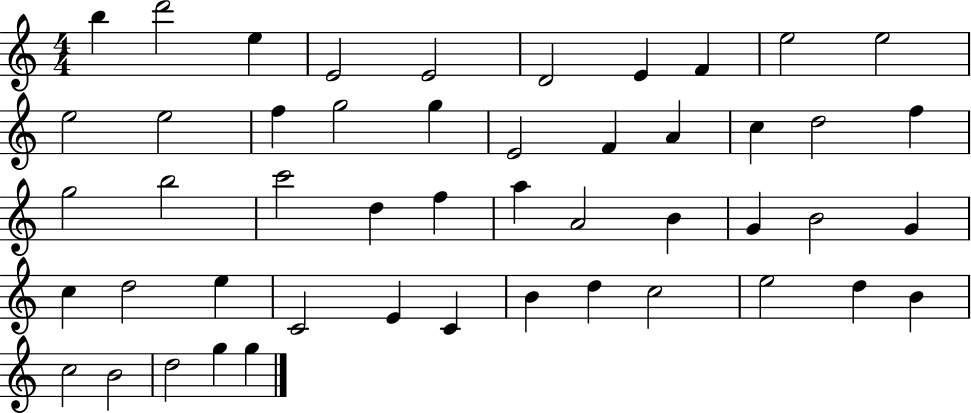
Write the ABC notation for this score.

X:1
T:
M:4/4
L:1/8
K:C
b2 d'4 e2 | E4 E4 | D4 E2 F2 | e4 e4 |
e4 e4 | f2 g4 g2 | E4 F2 A2 | c2 d4 f2 |
g4 b4 | c'4 d2 f2 | a2 A4 B2 | G2 B4 G2 |
c2 d4 e2 | C4 E2 C2 | B2 d2 c4 | e4 d2 B2 |
c4 B4 | d4 g2 g2 |]